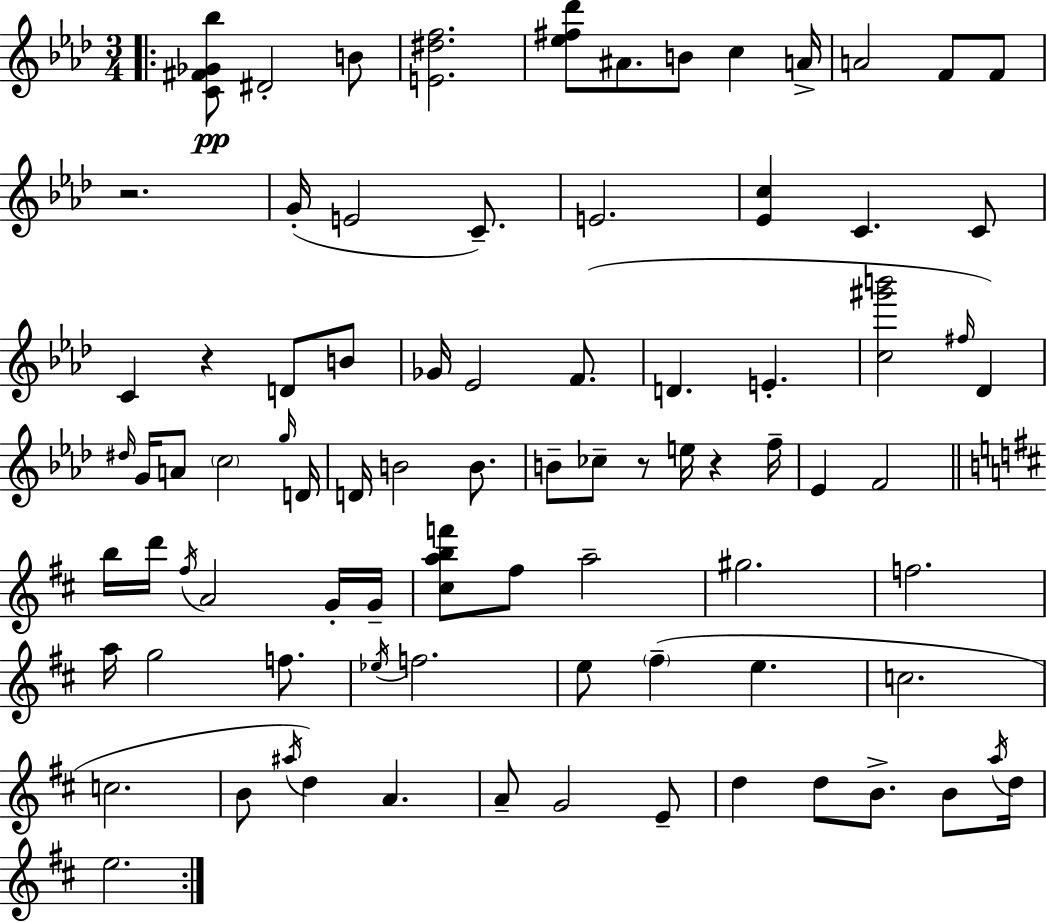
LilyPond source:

{
  \clef treble
  \numericTimeSignature
  \time 3/4
  \key f \minor
  \repeat volta 2 { \bar ".|:" <c' fis' ges' bes''>8\pp dis'2-. b'8 | <e' dis'' f''>2. | <ees'' fis'' des'''>8 ais'8. b'8 c''4 a'16-> | a'2 f'8 f'8 | \break r2. | g'16-.( e'2 c'8.--) | e'2. | <ees' c''>4 c'4. c'8 | \break c'4 r4 d'8 b'8 | ges'16 ees'2 f'8.( | d'4. e'4.-. | <c'' gis''' b'''>2 \grace { fis''16 } des'4) | \break \grace { dis''16 } g'16 a'8 \parenthesize c''2 \grace { g''16 } d'16 | d'16 b'2 b'8. | b'8-- ces''8-- r8 e''16 r4 f''16-- | ees'4 f'2 | \break \bar "||" \break \key d \major b''16 d'''16 \acciaccatura { fis''16 } a'2 g'16-. g'16-- | <cis'' a'' b'' f'''>8 fis''8 a''2-- | gis''2. | f''2. | \break a''16 g''2 f''8. | \acciaccatura { ees''16 } f''2. | e''8 \parenthesize fis''4--( e''4. | c''2. | \break c''2. | b'8 \acciaccatura { ais''16 }) d''4 a'4. | a'8-- g'2 e'8-- | d''4 d''8 b'8.-> b'8 \acciaccatura { a''16 } d''16 | \break e''2. | }
}